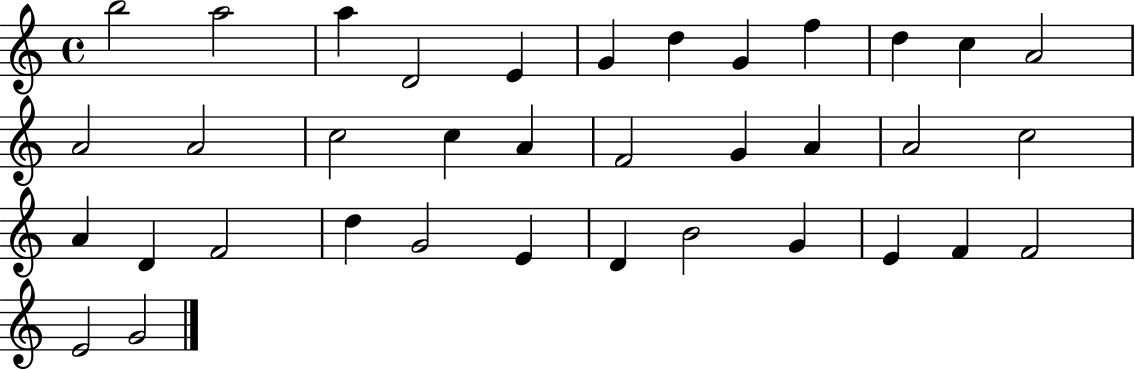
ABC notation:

X:1
T:
M:C
L:1/8
K:C
b4 a4 | a2 D4 E2 | G2 d2 G2 f2 | d2 c2 A4 |
A4 A4 | c4 c2 A2 | F4 G2 A2 | A4 c4 |
A2 D2 F4 | d2 G4 E2 | D2 B4 G2 | E2 F2 F4 |
E4 G4 |]